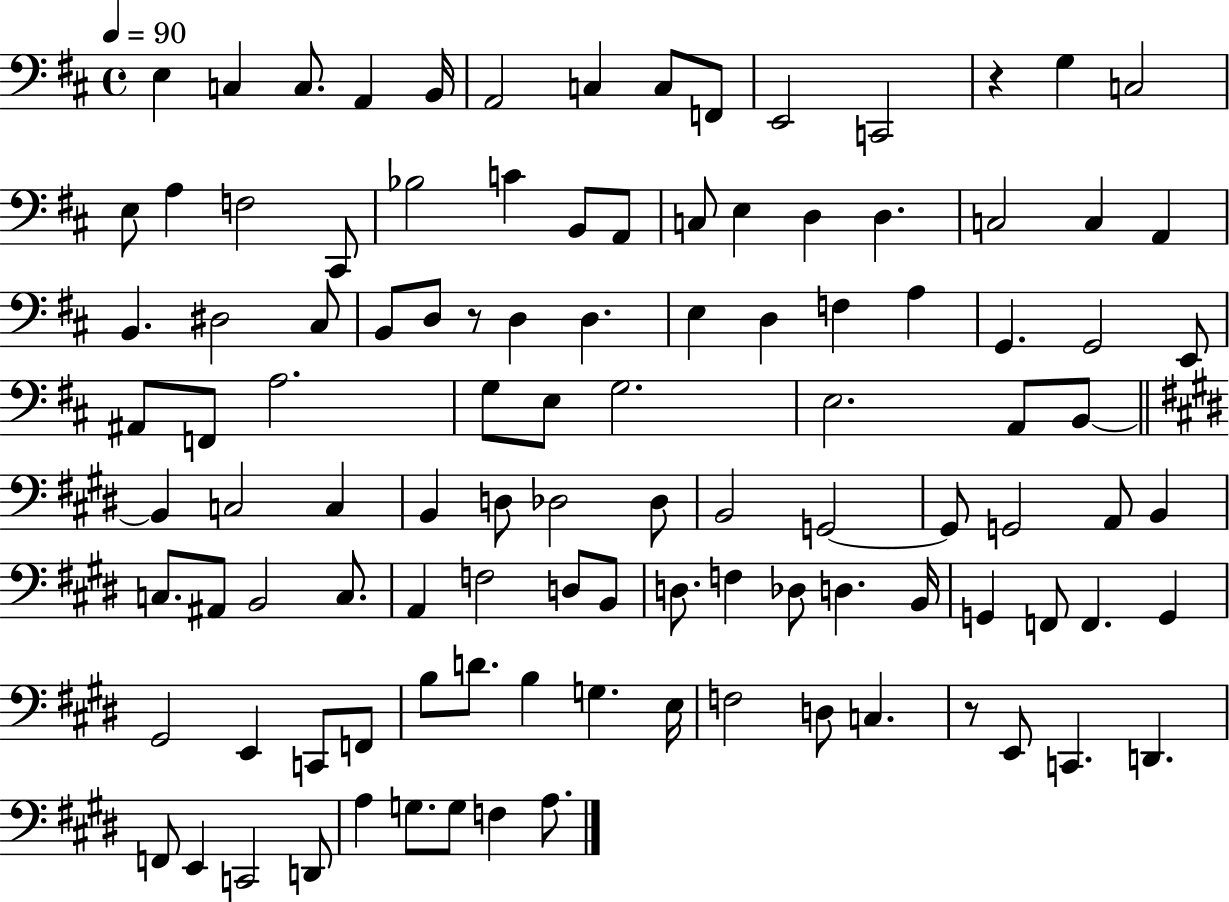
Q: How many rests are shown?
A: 3